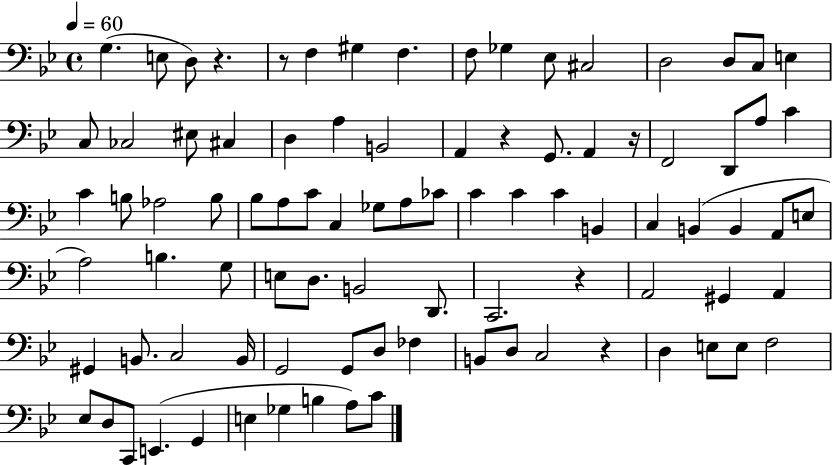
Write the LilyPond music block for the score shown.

{
  \clef bass
  \time 4/4
  \defaultTimeSignature
  \key bes \major
  \tempo 4 = 60
  g4.( e8 d8) r4. | r8 f4 gis4 f4. | f8 ges4 ees8 cis2 | d2 d8 c8 e4 | \break c8 ces2 eis8 cis4 | d4 a4 b,2 | a,4 r4 g,8. a,4 r16 | f,2 d,8 a8 c'4 | \break c'4 b8 aes2 b8 | bes8 a8 c'8 c4 ges8 a8 ces'8 | c'4 c'4 c'4 b,4 | c4 b,4( b,4 a,8 e8 | \break a2) b4. g8 | e8 d8. b,2 d,8. | c,2. r4 | a,2 gis,4 a,4 | \break gis,4 b,8. c2 b,16 | g,2 g,8 d8 fes4 | b,8 d8 c2 r4 | d4 e8 e8 f2 | \break ees8 d8 c,8 e,4.( g,4 | e4 ges4 b4 a8) c'8 | \bar "|."
}